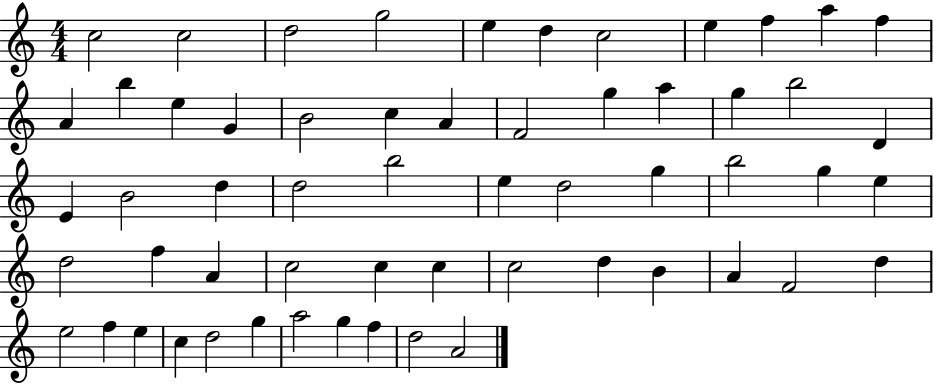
C5/h C5/h D5/h G5/h E5/q D5/q C5/h E5/q F5/q A5/q F5/q A4/q B5/q E5/q G4/q B4/h C5/q A4/q F4/h G5/q A5/q G5/q B5/h D4/q E4/q B4/h D5/q D5/h B5/h E5/q D5/h G5/q B5/h G5/q E5/q D5/h F5/q A4/q C5/h C5/q C5/q C5/h D5/q B4/q A4/q F4/h D5/q E5/h F5/q E5/q C5/q D5/h G5/q A5/h G5/q F5/q D5/h A4/h